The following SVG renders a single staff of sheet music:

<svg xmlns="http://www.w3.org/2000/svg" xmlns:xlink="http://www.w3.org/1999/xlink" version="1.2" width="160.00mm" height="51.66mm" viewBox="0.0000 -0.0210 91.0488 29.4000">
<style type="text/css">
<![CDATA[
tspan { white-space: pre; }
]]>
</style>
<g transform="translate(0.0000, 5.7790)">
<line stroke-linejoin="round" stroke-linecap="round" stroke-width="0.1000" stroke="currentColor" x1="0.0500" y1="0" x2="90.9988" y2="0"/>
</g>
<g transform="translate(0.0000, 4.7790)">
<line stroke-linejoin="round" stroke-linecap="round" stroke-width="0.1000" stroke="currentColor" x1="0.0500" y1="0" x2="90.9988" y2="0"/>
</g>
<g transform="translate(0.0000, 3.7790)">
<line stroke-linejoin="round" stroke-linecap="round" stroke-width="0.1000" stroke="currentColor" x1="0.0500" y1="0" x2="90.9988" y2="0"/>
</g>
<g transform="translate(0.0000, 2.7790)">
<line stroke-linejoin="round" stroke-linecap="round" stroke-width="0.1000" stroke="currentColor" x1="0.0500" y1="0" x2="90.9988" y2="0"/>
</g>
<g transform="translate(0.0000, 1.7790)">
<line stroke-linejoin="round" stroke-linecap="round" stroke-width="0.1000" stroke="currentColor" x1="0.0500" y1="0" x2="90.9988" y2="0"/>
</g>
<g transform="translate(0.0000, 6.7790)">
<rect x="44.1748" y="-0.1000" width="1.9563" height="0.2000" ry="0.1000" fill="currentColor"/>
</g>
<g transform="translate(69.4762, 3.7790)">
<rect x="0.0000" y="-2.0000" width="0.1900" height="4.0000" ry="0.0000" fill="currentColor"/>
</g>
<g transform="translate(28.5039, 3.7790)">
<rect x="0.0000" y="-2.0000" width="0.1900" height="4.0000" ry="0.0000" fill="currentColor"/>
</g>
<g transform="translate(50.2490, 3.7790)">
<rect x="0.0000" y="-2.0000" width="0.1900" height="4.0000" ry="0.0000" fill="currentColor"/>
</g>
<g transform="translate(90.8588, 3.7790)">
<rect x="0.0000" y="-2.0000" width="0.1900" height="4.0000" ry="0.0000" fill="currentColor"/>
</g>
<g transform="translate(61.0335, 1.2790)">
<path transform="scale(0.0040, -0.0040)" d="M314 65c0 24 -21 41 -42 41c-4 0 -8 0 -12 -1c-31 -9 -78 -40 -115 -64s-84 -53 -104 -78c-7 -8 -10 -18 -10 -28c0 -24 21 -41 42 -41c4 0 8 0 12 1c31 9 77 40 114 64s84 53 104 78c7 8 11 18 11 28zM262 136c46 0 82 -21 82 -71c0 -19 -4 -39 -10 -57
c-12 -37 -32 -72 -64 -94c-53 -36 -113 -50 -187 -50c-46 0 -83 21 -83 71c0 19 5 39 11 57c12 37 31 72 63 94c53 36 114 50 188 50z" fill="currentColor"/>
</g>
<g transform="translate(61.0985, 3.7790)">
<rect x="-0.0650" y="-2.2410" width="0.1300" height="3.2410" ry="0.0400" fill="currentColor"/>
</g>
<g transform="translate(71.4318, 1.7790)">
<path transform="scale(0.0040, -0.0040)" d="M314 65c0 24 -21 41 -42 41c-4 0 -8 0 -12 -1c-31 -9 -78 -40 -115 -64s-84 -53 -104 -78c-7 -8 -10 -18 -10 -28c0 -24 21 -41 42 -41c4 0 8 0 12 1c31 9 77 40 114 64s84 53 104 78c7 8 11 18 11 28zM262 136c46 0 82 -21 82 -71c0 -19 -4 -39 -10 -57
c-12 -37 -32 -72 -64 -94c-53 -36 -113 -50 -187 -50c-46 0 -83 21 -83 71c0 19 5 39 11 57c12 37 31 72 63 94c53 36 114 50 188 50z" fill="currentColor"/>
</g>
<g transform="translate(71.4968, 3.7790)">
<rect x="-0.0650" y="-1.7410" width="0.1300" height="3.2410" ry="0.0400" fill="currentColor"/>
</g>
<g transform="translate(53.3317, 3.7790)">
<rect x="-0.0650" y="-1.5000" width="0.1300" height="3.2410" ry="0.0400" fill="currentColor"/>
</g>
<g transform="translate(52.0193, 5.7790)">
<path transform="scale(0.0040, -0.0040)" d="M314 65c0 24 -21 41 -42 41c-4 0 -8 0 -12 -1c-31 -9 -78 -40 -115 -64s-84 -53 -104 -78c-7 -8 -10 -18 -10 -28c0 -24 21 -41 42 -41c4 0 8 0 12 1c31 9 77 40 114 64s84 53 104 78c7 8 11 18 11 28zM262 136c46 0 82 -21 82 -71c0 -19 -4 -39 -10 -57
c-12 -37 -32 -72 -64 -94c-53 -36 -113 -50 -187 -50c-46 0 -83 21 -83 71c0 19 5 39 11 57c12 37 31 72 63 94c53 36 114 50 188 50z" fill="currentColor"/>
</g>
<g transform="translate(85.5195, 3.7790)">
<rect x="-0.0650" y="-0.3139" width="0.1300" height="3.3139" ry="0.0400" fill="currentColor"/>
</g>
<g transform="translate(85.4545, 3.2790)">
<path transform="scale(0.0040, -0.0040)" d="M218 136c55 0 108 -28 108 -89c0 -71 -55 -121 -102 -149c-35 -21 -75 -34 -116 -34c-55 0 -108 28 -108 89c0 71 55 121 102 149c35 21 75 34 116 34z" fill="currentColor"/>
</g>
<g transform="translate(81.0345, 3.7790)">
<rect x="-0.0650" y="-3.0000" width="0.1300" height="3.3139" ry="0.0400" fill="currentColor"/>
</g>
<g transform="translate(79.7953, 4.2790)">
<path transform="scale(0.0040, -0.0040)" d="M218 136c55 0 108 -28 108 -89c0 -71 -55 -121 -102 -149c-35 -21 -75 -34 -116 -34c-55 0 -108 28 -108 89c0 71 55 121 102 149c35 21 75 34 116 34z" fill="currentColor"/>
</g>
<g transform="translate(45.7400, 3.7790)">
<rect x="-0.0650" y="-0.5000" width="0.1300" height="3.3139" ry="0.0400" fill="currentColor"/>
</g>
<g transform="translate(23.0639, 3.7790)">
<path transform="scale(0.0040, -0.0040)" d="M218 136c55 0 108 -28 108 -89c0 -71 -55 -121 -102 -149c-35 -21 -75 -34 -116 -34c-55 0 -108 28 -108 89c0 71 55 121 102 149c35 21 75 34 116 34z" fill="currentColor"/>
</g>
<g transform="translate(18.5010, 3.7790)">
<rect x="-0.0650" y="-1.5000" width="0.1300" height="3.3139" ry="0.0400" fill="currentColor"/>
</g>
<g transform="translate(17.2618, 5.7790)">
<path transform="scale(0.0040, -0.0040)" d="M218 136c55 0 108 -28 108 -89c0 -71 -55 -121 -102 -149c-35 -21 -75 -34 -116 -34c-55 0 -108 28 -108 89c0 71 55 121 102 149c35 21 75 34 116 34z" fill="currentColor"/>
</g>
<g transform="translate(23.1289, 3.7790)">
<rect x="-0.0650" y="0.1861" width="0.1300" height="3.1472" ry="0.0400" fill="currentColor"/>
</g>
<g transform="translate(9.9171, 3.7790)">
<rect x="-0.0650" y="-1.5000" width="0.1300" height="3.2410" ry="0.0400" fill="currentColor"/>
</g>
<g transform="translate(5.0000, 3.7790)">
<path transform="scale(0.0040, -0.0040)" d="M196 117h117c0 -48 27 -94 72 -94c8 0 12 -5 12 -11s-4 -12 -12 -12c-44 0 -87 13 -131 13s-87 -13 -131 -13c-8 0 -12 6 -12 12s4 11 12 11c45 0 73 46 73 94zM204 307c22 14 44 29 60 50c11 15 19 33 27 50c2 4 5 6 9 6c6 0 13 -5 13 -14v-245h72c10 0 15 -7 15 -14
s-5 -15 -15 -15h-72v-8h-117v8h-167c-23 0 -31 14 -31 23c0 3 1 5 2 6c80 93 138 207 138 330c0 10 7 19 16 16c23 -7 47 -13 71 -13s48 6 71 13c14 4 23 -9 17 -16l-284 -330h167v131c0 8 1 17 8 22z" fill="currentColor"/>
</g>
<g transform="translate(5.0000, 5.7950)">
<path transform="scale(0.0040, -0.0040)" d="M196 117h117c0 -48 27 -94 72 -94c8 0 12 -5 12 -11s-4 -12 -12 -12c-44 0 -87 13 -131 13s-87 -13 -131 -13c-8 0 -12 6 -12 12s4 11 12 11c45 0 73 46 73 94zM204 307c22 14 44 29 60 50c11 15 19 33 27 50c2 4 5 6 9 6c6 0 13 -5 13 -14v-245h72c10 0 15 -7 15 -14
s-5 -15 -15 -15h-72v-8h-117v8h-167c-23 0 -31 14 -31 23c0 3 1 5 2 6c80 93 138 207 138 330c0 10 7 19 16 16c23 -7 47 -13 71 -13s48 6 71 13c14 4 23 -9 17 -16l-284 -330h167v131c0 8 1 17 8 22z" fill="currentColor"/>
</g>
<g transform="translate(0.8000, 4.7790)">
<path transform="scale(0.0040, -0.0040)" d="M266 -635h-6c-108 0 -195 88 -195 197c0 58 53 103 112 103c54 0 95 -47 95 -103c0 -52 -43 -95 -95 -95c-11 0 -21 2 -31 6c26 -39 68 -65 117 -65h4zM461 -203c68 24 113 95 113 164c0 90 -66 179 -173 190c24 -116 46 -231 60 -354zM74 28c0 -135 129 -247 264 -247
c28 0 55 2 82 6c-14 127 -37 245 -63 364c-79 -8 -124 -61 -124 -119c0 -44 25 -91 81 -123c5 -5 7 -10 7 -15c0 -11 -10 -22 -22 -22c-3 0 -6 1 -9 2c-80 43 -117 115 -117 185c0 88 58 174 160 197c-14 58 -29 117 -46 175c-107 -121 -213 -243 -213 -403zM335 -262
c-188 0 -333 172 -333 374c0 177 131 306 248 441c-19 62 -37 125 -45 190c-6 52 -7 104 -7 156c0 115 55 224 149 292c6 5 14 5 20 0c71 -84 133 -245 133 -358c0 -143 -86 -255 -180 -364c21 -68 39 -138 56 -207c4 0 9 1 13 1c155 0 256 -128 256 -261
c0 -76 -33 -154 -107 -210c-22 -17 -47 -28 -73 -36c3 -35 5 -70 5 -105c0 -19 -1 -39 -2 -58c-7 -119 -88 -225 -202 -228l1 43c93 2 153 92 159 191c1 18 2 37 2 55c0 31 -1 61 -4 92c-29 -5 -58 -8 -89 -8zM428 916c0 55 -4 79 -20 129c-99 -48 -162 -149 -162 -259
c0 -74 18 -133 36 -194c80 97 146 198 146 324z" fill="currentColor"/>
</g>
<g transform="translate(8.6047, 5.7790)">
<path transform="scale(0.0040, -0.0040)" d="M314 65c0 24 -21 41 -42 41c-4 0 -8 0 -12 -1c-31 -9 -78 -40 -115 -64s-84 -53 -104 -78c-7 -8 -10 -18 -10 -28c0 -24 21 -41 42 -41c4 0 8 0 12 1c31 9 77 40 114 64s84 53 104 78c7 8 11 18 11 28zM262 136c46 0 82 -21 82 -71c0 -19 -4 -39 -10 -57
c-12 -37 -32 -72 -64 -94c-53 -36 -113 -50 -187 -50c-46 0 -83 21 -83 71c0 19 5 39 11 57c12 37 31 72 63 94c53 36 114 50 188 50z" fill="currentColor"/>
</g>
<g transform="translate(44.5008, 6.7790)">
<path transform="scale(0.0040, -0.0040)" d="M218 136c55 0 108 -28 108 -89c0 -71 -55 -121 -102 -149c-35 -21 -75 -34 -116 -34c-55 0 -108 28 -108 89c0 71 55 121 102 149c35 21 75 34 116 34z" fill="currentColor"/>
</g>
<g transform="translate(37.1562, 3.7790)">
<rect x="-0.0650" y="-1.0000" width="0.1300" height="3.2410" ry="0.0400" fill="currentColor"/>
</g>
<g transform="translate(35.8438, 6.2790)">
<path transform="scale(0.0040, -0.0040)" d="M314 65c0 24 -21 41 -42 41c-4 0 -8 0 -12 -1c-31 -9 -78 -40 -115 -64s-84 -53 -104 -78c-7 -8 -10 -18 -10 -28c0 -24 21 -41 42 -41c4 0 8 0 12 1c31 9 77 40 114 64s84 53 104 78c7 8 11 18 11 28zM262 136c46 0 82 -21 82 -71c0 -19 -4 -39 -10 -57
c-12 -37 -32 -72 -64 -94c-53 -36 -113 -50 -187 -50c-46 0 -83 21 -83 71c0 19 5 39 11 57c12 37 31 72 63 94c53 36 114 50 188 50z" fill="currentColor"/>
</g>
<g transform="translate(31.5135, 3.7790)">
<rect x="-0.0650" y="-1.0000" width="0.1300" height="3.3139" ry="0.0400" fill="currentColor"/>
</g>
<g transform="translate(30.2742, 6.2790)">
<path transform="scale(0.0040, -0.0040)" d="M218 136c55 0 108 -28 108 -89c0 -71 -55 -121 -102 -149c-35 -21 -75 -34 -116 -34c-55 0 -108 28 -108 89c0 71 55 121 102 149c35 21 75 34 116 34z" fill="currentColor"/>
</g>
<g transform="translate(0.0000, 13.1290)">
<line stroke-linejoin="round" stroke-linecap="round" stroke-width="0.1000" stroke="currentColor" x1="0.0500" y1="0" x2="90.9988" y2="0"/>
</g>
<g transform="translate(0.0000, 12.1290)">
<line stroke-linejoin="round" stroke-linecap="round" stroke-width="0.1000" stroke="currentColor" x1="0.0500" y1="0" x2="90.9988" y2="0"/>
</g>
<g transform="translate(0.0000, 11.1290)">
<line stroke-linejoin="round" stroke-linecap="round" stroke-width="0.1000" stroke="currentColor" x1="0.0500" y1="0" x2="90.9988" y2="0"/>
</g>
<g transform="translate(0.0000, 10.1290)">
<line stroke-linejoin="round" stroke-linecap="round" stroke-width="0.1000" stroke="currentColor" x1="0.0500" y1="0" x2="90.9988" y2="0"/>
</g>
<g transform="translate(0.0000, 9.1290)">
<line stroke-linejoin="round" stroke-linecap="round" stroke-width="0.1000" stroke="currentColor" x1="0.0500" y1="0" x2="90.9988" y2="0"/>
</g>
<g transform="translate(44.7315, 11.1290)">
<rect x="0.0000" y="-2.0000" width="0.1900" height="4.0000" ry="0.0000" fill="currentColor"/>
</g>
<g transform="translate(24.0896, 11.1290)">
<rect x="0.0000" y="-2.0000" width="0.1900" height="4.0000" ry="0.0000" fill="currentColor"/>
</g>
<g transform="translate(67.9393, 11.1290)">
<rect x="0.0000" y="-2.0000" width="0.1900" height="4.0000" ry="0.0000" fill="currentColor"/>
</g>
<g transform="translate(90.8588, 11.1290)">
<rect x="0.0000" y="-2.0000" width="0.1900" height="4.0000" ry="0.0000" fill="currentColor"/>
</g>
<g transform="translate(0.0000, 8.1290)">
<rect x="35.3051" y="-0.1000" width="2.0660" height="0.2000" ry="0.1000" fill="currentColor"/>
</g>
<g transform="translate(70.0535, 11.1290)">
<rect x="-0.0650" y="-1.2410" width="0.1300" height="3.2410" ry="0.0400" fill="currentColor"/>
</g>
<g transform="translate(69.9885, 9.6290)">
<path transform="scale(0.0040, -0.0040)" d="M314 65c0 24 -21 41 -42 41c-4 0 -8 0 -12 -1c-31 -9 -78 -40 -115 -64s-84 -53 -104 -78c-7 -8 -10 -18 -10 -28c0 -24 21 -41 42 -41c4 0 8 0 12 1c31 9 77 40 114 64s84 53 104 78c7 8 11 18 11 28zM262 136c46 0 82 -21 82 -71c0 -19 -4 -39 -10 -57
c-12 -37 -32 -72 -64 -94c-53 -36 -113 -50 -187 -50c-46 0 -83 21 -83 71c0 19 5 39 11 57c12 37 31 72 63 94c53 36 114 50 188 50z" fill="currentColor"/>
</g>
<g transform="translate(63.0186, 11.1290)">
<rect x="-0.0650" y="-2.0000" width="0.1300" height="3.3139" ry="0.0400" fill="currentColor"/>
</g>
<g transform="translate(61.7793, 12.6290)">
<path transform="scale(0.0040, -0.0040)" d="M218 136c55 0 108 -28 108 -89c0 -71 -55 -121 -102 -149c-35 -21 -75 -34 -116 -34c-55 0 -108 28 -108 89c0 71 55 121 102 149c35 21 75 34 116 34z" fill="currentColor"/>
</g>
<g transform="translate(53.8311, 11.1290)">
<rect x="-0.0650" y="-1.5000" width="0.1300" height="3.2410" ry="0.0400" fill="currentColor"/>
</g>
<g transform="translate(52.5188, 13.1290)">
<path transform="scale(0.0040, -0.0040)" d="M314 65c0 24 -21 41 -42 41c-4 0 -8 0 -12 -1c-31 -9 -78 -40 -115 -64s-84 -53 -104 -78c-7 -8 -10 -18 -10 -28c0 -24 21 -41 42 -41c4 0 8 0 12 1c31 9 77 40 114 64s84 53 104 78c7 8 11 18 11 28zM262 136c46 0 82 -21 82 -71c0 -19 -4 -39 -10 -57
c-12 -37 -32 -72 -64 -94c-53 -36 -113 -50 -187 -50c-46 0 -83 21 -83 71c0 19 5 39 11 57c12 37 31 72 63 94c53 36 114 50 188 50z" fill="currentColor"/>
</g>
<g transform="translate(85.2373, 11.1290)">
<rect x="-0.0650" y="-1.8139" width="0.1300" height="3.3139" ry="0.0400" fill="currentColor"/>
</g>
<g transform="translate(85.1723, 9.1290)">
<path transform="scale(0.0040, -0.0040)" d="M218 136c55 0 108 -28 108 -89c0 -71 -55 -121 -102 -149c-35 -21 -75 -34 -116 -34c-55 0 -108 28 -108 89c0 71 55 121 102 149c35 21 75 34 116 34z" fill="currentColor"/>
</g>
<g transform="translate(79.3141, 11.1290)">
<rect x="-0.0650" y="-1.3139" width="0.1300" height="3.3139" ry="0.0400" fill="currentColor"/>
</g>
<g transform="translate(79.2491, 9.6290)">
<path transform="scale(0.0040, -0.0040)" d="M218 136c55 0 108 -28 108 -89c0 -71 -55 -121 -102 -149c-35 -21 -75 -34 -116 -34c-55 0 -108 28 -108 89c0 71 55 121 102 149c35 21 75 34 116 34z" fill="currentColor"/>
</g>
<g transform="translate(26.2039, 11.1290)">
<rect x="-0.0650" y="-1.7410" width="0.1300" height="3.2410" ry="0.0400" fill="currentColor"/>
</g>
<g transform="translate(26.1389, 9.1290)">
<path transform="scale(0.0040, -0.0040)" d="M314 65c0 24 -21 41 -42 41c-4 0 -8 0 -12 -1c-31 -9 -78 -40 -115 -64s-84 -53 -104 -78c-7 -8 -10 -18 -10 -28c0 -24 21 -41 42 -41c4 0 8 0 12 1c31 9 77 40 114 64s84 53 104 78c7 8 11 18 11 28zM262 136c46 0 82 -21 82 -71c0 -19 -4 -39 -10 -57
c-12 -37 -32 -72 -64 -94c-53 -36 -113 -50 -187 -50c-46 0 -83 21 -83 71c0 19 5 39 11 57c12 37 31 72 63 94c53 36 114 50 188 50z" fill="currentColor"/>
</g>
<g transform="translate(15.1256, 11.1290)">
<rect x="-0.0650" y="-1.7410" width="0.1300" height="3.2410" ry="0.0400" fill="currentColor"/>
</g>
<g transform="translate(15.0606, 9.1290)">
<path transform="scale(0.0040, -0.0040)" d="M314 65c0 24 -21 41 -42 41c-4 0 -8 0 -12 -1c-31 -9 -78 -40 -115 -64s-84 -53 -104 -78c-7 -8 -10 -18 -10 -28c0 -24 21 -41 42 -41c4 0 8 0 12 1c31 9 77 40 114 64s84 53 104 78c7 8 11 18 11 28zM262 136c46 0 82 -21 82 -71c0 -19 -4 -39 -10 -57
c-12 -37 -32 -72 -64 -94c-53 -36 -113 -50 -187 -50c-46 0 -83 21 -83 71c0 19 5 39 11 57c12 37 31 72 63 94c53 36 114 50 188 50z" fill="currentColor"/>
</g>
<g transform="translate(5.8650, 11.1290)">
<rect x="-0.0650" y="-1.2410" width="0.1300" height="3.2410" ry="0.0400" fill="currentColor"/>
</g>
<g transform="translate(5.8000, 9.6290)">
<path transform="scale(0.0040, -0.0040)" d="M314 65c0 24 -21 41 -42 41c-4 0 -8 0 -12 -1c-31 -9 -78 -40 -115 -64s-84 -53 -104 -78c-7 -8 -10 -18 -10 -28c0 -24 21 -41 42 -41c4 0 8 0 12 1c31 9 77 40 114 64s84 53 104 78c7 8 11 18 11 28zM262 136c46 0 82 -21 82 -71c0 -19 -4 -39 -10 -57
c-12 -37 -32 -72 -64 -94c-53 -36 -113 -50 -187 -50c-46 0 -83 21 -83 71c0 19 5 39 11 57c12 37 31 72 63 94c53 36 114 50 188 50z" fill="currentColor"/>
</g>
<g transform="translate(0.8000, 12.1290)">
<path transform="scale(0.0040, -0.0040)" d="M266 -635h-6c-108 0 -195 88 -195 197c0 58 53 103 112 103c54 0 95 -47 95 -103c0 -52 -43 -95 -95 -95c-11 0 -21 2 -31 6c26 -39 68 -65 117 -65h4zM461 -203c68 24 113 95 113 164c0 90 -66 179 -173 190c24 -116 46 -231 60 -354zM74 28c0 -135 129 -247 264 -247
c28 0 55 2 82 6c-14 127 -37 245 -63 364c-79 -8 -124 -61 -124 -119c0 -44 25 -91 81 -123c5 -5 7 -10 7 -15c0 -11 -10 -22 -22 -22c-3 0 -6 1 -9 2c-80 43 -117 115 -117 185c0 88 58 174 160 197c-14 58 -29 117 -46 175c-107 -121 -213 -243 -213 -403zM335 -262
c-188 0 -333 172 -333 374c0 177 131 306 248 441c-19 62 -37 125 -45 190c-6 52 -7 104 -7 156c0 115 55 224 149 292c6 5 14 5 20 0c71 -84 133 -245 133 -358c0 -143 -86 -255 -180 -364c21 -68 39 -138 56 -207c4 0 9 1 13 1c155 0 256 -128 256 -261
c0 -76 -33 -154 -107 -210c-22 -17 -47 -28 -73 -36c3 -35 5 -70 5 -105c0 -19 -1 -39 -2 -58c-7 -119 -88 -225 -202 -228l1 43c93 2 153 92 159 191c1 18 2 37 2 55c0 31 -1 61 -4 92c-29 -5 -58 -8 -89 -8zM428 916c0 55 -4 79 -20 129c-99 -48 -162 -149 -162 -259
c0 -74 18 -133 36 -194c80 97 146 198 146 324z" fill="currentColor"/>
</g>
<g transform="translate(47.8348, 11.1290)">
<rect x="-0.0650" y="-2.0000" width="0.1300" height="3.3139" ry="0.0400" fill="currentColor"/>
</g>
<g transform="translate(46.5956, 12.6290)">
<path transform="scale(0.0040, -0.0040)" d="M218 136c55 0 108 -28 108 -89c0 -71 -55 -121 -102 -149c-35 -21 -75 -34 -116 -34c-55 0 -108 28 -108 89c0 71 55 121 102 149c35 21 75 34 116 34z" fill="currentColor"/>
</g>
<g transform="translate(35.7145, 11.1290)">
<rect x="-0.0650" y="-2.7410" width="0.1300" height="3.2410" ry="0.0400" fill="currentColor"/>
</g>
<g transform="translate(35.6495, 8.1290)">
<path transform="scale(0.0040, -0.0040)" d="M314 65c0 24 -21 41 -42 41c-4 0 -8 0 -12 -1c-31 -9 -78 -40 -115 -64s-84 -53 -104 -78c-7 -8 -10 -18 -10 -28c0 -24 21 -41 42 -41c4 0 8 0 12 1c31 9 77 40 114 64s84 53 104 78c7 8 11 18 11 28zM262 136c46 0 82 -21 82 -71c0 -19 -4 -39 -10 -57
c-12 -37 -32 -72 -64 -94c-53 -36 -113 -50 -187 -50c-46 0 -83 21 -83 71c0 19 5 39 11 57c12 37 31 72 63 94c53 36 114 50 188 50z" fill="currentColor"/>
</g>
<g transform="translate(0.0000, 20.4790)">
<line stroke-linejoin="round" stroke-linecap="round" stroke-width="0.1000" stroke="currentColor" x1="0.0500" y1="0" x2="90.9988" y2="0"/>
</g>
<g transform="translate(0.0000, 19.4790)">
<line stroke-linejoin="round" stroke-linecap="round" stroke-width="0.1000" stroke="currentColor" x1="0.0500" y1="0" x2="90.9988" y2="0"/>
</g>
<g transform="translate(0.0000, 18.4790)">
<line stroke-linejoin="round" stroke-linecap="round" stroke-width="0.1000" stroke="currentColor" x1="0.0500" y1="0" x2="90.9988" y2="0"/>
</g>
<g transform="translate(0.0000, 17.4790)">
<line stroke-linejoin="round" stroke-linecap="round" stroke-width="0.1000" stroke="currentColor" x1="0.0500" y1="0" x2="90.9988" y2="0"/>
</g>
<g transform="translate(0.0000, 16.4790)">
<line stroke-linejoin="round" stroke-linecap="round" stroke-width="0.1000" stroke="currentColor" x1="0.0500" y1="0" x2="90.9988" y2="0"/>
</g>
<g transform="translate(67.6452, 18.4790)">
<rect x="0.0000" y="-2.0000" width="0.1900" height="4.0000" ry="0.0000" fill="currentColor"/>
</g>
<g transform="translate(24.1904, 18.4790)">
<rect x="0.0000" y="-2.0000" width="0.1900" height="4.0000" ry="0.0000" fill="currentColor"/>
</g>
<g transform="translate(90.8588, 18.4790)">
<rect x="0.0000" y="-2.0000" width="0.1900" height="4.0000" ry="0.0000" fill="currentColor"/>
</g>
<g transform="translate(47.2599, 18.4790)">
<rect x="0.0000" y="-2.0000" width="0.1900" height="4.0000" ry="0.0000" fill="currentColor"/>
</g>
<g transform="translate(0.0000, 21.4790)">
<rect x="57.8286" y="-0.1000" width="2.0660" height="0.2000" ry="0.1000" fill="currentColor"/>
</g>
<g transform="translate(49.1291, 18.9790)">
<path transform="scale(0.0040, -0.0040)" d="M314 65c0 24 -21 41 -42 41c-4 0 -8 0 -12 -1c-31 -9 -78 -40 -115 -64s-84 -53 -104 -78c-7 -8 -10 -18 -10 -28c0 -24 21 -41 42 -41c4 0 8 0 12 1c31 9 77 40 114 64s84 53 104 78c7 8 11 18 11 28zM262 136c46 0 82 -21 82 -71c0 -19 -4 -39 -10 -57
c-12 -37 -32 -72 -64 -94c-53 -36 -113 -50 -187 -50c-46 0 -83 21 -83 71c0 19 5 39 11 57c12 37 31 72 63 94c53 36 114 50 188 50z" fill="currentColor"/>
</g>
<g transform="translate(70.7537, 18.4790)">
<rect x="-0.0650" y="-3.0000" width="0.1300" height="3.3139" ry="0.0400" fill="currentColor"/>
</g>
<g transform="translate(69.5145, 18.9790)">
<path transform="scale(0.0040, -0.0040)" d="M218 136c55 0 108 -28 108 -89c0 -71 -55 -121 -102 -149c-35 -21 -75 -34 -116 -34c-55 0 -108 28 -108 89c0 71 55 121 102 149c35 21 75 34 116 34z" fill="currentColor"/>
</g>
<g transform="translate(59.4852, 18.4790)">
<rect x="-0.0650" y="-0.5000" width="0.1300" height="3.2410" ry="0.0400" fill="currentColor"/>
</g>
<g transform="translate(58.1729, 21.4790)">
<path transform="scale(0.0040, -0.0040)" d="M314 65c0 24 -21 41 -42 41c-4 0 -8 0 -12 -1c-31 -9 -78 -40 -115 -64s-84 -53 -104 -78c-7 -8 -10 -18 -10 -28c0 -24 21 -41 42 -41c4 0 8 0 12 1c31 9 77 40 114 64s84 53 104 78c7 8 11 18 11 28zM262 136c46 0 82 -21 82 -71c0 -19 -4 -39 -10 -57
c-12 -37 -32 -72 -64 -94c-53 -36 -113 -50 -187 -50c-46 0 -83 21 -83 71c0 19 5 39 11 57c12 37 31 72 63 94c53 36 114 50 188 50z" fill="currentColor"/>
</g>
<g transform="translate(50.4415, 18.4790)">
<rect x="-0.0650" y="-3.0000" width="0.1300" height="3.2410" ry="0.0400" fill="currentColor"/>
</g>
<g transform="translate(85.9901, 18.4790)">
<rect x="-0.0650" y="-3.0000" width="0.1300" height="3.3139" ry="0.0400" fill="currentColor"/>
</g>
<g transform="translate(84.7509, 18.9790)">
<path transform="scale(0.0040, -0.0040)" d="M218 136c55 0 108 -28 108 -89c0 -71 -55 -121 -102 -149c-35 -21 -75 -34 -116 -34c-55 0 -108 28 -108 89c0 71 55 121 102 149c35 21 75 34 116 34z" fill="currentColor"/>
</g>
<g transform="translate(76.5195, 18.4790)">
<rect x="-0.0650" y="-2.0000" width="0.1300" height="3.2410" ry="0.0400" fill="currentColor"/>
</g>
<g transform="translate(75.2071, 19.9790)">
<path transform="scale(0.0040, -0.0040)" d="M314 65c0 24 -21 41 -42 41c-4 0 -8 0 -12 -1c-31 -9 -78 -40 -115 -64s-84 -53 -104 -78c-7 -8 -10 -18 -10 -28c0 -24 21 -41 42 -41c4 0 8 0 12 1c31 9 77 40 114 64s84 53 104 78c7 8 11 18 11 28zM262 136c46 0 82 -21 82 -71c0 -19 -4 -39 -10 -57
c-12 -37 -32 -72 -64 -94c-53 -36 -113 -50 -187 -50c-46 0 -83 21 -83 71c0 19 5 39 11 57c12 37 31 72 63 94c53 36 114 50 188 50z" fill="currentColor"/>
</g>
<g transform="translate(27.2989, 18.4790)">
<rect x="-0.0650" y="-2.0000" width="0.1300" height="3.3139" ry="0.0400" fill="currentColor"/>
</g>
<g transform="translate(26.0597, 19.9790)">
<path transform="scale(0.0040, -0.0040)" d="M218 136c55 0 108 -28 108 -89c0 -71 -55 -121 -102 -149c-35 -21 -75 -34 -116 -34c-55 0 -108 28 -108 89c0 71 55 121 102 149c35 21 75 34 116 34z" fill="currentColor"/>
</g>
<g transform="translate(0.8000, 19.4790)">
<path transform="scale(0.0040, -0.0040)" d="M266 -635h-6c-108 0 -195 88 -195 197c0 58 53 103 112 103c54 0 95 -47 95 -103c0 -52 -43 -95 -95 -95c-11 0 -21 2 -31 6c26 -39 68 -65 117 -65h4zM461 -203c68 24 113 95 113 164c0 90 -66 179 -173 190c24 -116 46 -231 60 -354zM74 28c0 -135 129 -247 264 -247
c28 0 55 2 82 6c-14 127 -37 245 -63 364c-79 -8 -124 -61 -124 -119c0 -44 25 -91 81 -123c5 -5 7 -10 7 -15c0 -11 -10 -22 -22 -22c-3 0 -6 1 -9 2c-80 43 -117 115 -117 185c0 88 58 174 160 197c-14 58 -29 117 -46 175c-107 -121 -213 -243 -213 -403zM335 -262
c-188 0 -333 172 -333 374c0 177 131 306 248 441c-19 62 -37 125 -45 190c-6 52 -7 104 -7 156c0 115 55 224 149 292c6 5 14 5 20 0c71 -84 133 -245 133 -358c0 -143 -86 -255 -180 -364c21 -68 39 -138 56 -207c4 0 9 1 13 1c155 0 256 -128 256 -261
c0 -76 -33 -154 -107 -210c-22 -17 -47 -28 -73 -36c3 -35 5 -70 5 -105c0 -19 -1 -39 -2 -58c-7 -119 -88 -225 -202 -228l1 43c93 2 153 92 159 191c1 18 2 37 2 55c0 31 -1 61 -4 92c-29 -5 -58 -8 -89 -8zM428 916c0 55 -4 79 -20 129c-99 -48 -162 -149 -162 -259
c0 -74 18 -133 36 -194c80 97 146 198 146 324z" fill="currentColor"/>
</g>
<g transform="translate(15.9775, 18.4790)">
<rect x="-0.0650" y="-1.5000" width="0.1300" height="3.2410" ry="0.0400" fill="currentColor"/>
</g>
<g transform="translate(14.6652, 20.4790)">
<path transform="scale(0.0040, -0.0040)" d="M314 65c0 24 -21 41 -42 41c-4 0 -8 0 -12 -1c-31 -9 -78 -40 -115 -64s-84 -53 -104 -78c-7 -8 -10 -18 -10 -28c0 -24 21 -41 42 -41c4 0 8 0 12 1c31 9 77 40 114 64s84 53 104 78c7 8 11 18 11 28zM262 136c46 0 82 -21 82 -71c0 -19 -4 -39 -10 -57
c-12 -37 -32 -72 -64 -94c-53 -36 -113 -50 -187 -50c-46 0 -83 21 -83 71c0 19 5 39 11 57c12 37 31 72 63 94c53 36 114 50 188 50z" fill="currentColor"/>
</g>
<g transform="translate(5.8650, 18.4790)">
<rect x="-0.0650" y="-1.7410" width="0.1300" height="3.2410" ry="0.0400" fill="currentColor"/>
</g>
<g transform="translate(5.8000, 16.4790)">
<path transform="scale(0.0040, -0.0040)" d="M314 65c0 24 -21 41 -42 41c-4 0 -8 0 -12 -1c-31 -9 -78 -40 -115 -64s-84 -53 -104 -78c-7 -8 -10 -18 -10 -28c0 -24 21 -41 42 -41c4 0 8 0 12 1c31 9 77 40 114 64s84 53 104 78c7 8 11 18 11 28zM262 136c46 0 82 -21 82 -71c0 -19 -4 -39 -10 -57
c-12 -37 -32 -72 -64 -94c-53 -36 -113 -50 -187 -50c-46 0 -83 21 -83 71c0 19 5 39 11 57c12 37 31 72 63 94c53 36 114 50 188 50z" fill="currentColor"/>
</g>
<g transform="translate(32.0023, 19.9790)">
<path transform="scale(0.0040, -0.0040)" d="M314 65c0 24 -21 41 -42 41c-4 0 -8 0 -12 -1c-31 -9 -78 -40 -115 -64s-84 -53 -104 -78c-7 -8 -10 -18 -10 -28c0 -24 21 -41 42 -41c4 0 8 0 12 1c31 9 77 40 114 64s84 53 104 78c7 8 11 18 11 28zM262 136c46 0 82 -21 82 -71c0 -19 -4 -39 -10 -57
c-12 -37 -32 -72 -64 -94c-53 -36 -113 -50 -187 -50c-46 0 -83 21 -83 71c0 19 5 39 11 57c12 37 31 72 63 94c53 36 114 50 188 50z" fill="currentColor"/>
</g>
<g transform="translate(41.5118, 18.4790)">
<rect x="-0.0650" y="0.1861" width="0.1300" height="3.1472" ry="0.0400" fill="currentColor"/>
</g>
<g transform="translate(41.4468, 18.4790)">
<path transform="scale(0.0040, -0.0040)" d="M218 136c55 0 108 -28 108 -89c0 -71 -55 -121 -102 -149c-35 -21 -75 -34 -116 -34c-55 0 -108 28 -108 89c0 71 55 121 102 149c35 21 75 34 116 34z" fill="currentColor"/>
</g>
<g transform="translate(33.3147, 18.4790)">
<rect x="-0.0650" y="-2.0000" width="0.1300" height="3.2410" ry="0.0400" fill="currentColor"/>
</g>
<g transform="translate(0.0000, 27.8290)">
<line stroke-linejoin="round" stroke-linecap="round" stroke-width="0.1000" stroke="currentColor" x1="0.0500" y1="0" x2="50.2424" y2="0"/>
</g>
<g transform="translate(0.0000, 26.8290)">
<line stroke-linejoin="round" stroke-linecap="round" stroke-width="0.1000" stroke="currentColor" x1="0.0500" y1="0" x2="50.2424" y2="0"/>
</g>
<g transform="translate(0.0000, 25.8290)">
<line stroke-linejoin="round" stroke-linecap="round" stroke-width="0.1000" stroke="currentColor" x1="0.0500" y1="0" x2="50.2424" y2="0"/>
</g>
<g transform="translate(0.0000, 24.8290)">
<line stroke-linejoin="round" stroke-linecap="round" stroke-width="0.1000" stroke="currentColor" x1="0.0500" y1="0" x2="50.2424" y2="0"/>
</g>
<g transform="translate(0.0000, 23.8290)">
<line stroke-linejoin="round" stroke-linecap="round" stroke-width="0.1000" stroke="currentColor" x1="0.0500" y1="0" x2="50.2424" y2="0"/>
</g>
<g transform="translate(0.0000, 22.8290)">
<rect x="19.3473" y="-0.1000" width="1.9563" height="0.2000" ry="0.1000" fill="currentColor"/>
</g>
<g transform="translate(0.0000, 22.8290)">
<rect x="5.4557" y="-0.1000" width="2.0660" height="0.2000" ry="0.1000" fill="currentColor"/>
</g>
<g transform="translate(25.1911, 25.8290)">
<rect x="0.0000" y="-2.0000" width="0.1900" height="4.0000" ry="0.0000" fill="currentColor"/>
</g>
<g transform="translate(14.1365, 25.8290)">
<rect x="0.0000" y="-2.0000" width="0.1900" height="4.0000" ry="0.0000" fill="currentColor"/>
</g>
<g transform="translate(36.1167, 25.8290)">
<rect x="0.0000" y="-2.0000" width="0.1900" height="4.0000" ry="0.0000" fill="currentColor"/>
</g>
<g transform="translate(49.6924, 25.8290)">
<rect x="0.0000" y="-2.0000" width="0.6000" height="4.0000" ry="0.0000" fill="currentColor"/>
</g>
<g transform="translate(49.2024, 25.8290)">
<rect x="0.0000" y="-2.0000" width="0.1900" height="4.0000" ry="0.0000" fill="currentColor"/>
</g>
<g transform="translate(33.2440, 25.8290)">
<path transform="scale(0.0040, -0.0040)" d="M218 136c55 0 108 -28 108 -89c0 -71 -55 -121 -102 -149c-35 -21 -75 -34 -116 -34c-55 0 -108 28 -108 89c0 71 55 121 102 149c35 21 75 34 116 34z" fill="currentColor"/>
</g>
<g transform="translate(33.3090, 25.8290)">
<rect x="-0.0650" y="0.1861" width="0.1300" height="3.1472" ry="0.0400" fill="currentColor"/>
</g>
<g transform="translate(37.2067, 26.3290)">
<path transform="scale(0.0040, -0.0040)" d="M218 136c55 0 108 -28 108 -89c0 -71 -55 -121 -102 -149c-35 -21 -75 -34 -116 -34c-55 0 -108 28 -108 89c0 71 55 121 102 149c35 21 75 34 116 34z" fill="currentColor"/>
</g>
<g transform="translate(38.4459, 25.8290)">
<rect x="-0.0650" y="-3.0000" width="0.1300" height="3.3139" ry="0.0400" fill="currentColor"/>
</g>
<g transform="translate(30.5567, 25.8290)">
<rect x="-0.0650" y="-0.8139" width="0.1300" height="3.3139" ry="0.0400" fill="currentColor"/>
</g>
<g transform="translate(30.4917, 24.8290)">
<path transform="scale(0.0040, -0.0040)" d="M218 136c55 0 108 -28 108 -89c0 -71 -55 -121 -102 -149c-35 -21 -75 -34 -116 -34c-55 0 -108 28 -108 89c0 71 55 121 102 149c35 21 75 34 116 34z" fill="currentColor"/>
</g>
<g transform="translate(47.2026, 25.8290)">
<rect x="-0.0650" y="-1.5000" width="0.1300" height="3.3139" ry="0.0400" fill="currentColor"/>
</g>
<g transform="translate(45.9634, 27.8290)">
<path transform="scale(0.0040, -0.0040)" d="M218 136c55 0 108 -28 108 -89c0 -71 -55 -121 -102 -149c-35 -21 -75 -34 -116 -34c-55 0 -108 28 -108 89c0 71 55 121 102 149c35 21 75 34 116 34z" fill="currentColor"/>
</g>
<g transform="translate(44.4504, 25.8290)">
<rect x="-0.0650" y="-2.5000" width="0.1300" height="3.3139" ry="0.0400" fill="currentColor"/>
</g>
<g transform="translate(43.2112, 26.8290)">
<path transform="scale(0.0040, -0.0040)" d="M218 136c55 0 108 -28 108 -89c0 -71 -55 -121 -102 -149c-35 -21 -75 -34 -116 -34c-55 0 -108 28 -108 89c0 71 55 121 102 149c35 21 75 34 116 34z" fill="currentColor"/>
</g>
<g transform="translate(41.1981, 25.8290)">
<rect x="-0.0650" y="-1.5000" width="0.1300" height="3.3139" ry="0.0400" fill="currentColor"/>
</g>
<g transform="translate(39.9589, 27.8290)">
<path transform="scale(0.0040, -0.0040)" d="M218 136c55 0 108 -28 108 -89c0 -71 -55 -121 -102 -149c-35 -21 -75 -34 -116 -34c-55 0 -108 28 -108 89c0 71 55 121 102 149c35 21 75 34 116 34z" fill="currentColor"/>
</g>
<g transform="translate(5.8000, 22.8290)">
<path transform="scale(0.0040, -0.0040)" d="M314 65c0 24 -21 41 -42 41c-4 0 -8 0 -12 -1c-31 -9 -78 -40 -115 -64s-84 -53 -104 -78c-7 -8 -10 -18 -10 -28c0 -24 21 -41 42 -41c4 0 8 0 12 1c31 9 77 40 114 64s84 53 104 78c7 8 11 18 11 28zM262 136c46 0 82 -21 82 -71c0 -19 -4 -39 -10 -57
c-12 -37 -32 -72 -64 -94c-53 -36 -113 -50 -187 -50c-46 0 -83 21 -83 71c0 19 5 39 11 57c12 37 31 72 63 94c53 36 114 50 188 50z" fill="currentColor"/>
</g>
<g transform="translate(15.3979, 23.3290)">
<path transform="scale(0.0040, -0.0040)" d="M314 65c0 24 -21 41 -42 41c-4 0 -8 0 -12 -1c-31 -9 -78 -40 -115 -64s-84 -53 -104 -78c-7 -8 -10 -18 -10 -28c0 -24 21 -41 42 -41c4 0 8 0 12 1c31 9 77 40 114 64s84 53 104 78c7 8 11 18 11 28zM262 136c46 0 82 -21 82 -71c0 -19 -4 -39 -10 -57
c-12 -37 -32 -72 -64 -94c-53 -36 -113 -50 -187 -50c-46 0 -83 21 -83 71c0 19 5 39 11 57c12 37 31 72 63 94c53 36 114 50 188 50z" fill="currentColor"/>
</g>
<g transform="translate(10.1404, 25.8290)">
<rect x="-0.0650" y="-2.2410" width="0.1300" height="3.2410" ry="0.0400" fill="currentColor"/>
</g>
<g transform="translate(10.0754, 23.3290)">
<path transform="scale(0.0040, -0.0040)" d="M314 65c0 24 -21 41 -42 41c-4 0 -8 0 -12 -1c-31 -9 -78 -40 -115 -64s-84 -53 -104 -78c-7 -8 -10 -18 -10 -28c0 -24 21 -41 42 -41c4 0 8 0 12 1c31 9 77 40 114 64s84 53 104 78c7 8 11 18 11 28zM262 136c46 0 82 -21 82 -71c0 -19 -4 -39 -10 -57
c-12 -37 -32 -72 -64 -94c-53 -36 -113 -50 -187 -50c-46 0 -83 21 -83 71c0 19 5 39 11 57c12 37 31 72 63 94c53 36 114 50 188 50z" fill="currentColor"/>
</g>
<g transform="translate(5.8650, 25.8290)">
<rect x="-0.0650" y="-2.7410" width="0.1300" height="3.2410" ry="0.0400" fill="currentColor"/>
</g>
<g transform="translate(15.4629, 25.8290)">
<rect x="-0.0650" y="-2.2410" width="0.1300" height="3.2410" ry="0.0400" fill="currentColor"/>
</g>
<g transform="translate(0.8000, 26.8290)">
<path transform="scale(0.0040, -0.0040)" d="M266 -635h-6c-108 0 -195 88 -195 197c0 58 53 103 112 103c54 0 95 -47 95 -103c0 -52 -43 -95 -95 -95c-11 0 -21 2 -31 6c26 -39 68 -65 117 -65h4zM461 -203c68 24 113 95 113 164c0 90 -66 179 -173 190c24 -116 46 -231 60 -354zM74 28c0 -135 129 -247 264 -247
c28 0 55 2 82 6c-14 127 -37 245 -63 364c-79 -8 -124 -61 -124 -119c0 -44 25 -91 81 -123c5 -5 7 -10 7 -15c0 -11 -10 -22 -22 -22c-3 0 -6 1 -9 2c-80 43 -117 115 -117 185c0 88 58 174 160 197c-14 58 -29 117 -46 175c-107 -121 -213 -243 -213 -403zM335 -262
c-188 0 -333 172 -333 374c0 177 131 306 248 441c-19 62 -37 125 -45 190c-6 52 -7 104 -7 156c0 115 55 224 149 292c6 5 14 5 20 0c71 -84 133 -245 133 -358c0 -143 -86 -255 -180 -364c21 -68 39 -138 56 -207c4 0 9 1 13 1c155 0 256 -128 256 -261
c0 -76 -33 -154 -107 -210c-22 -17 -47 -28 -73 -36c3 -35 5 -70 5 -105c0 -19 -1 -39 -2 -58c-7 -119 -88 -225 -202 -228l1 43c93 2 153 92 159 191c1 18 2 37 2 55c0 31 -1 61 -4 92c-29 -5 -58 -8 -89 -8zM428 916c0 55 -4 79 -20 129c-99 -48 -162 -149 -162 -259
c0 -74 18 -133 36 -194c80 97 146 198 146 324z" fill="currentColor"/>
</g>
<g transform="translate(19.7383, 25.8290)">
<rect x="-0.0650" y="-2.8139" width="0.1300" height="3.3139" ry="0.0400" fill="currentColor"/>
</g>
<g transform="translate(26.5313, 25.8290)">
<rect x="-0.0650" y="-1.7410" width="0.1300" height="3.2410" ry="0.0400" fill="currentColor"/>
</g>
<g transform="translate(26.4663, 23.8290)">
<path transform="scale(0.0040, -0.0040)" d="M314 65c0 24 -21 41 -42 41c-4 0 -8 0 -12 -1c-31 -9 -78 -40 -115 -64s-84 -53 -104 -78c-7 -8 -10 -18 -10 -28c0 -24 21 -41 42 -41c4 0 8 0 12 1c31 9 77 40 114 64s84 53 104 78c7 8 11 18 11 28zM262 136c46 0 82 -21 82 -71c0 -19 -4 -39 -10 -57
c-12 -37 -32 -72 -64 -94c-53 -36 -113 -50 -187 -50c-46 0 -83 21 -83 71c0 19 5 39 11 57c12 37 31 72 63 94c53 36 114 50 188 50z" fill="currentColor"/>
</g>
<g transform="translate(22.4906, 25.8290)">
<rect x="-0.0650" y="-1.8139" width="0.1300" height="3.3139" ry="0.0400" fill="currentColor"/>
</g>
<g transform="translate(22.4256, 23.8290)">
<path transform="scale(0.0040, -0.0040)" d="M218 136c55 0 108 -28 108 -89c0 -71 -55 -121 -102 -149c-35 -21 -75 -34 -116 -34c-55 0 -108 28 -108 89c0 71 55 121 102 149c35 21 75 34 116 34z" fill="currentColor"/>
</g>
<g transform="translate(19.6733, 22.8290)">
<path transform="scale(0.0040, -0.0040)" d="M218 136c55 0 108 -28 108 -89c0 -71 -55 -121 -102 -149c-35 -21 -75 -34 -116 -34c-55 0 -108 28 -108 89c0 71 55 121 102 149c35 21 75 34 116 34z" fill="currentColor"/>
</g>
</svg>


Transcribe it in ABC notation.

X:1
T:
M:4/4
L:1/8
K:C
E4 E2 B2 | D2 D4 C2 | E4 g4 | f4 A2 c2 |
e4 f4 | f4 a4 | F2 E4 F2 | e4 e2 f2 |
f4 E4 | F2 F4 B2 | A4 C4 | A2 F4 A2 |
a4 g4 | g4 a2 f2 | f4 d2 B2 | A2 E2 G2 E2 |]